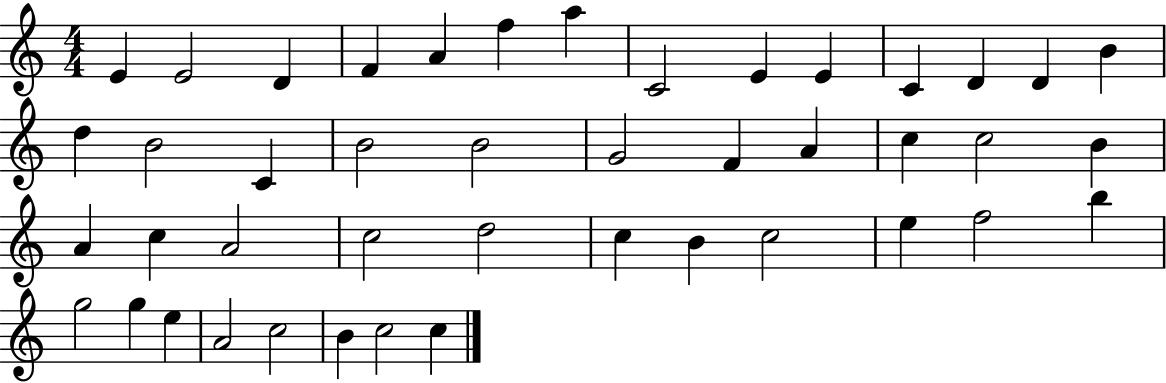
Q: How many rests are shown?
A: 0